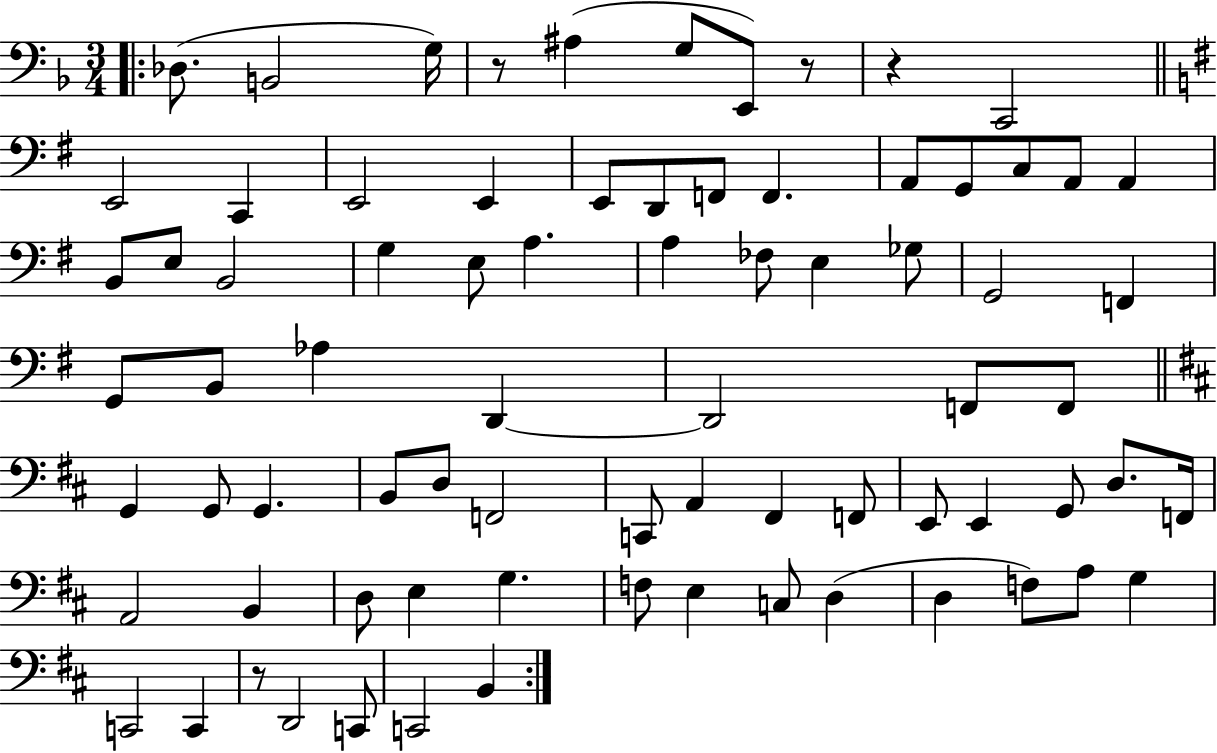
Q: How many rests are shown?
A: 4